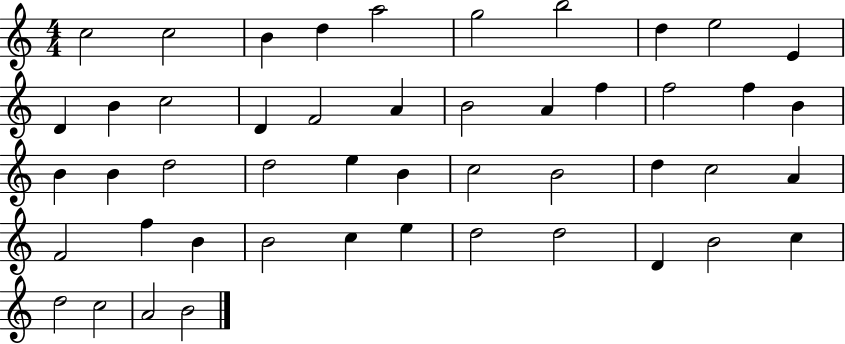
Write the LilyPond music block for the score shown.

{
  \clef treble
  \numericTimeSignature
  \time 4/4
  \key c \major
  c''2 c''2 | b'4 d''4 a''2 | g''2 b''2 | d''4 e''2 e'4 | \break d'4 b'4 c''2 | d'4 f'2 a'4 | b'2 a'4 f''4 | f''2 f''4 b'4 | \break b'4 b'4 d''2 | d''2 e''4 b'4 | c''2 b'2 | d''4 c''2 a'4 | \break f'2 f''4 b'4 | b'2 c''4 e''4 | d''2 d''2 | d'4 b'2 c''4 | \break d''2 c''2 | a'2 b'2 | \bar "|."
}